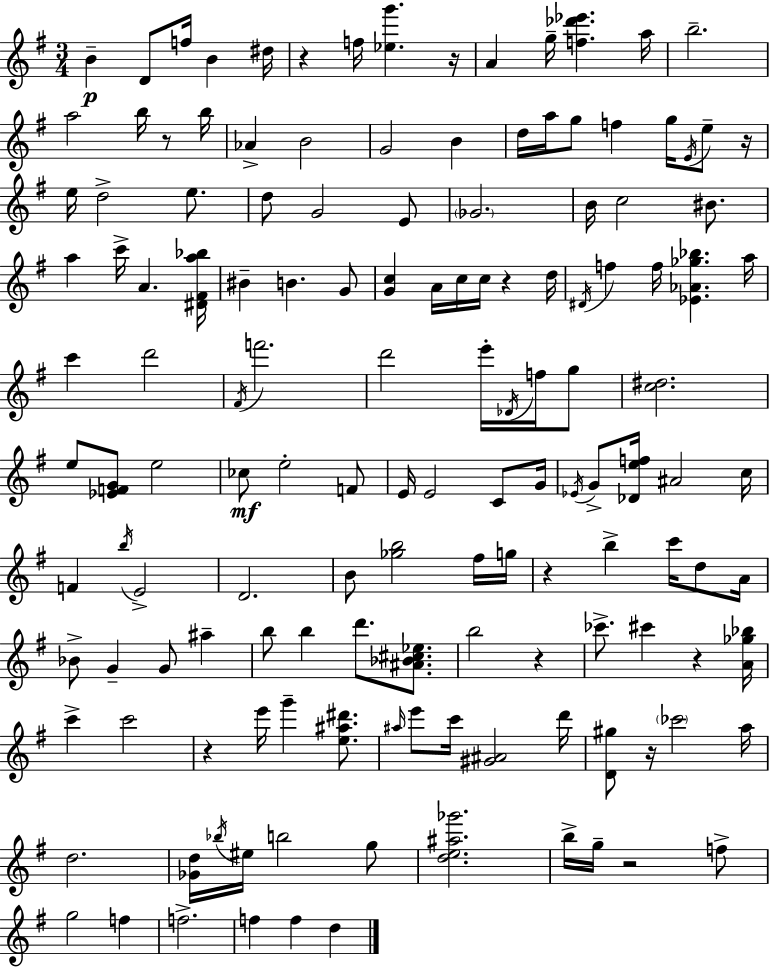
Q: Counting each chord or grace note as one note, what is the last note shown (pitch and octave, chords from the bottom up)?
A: D5